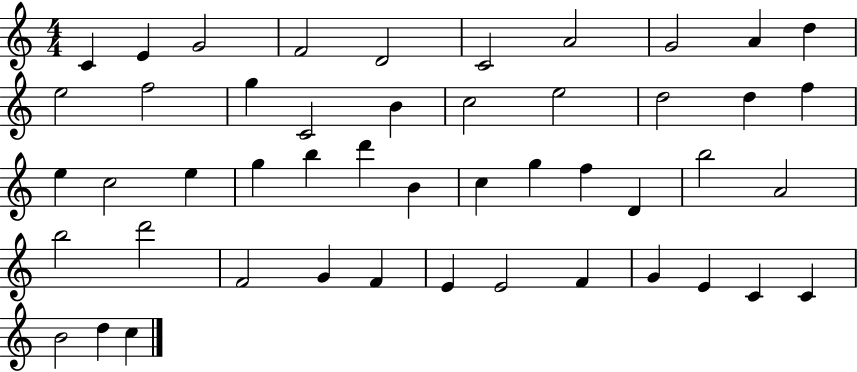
C4/q E4/q G4/h F4/h D4/h C4/h A4/h G4/h A4/q D5/q E5/h F5/h G5/q C4/h B4/q C5/h E5/h D5/h D5/q F5/q E5/q C5/h E5/q G5/q B5/q D6/q B4/q C5/q G5/q F5/q D4/q B5/h A4/h B5/h D6/h F4/h G4/q F4/q E4/q E4/h F4/q G4/q E4/q C4/q C4/q B4/h D5/q C5/q